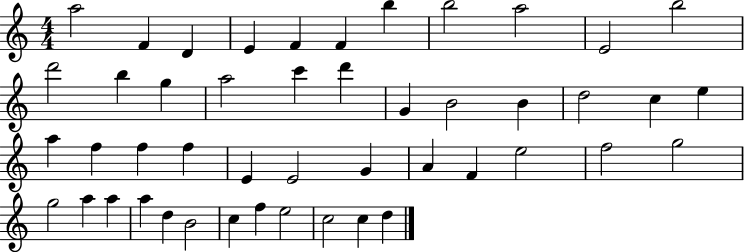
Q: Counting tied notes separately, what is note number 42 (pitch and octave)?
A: C5